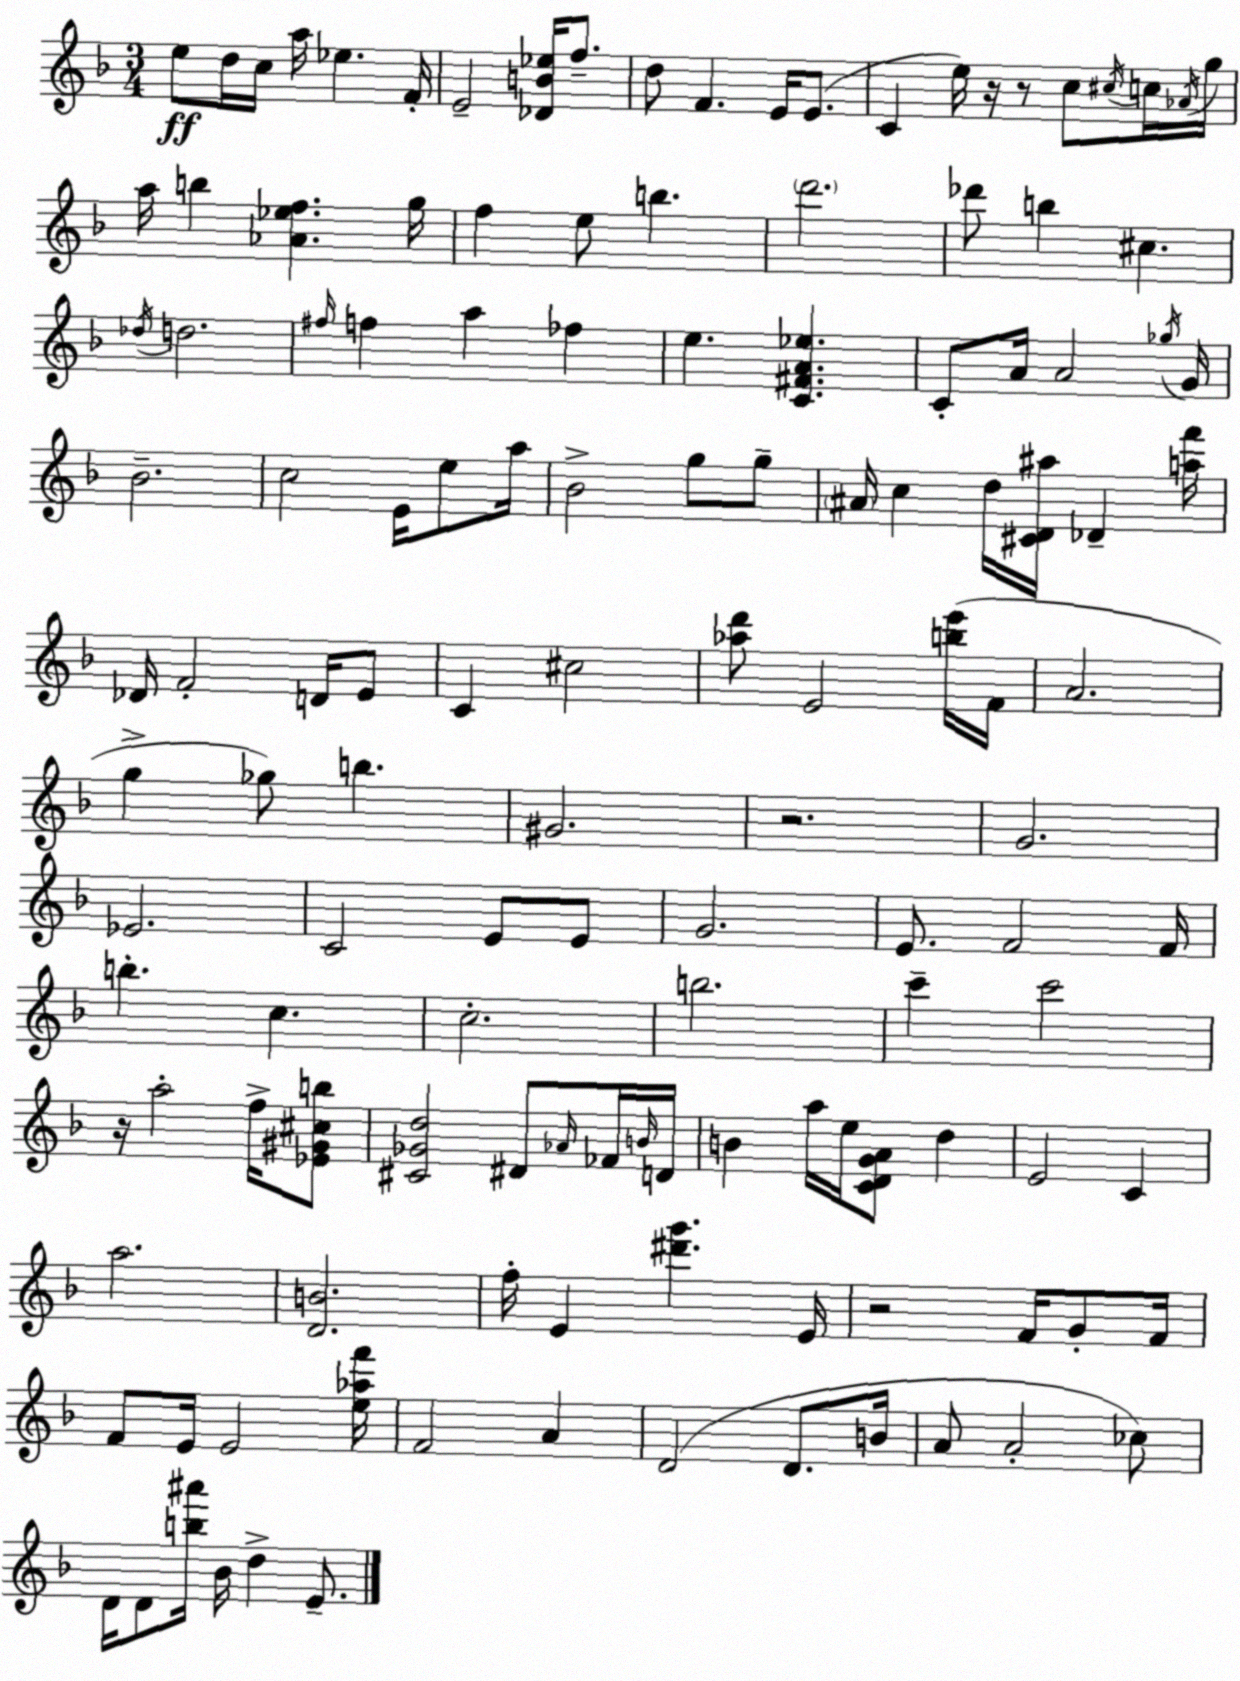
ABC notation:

X:1
T:
M:3/4
L:1/8
K:F
!ff!e d/2 c/2 a/2 _e3 .F/2 | !tenuto!E4 [_D=B_e]/2 !tenuto!f3/2 | d F3 E/2 (E3/2 | C2 e/2) z/2 z c {/^c/2} =c/2 {/_A/2} g/2 |
a/2 =b2 [_A_ef]3 g/2 | f2 e =b3 | d'6 | _d' =b2 ^c3 |
{/_d/2} =d6 | {^f/2} =f2 a2 _f2 | e3 [C^FA_e]3 | .C A/2 A4 {/_g/2} =G/2 |
!tenuto!B6 | c4 E/2 e a/2 | !accent!B4 g !tenuto!g | ^A/2 c2 d/2 [^CD^a]/2 !tenuto!_D2 [=af']/2 |
_D/2 .F4 =D/2 E | C2 ^c4 | [_ad'] E4 ([=be']/2 F/2 | A6 |
!accent!g2 _g) =b3 | ^G6 | z6 | G6 |
_E6 | C4 E E | G6 | E3/2 F4 F/2 |
.=b3 c3 | .c6 | =b6 | !tenuto!c'2 c'4 |
z/2 .a4 !accent!f/2 [_E^G^c=b] | [^C_Gd]4 ^D {_A/2} _F/2 {=B/2} =D/2 | =B2 a/2 e/2 [CDGA] d2 | E4 C2 |
a6 | [D=B]6 | .f/2 E2 [^d'g']3 E/2 | z4 F/2 .G F/2 |
F E/2 E4 [e_af']/2 | F4 A2 | (D4 D3/2 =B/2 | A .A4 _c) |
D/2 D [=b^a']/2 _B/2 !accent!d2 !tenuto!E3/2 |]